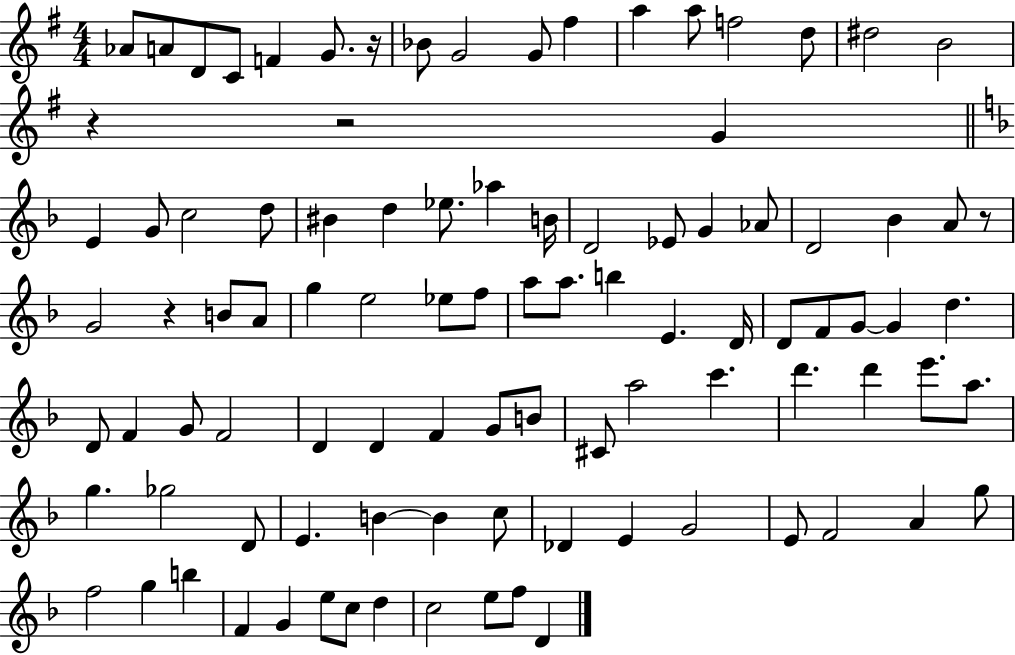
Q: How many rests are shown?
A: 5